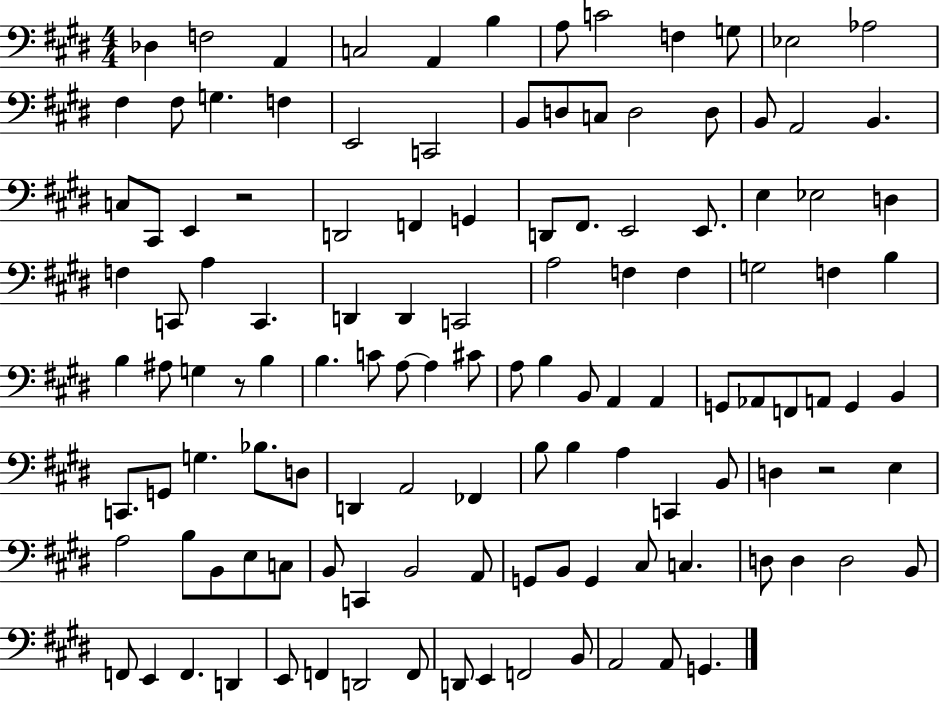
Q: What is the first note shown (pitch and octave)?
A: Db3